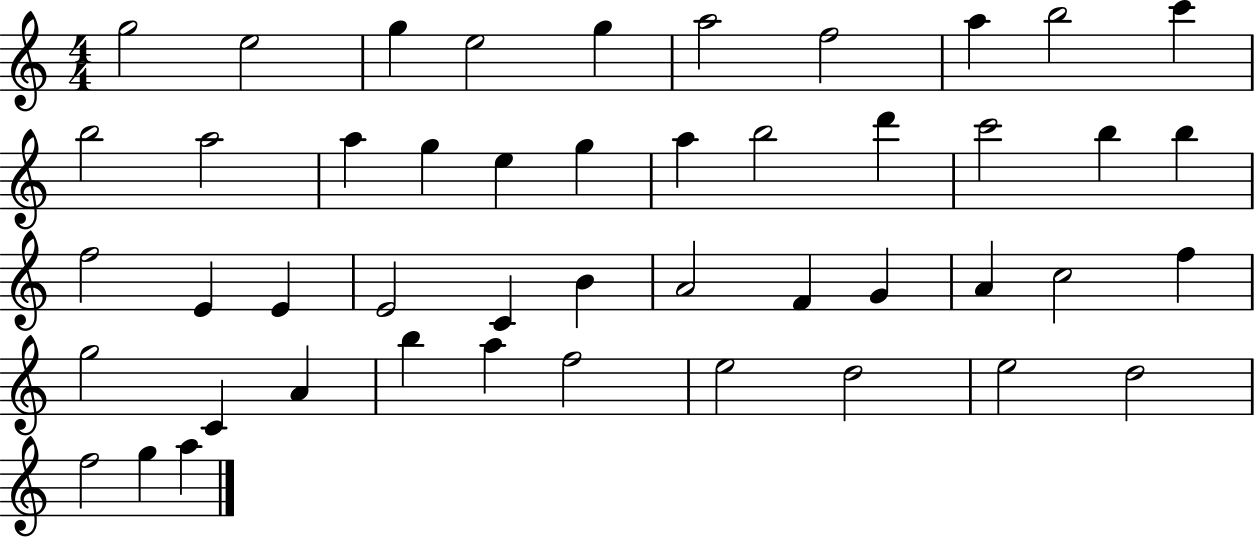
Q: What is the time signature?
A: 4/4